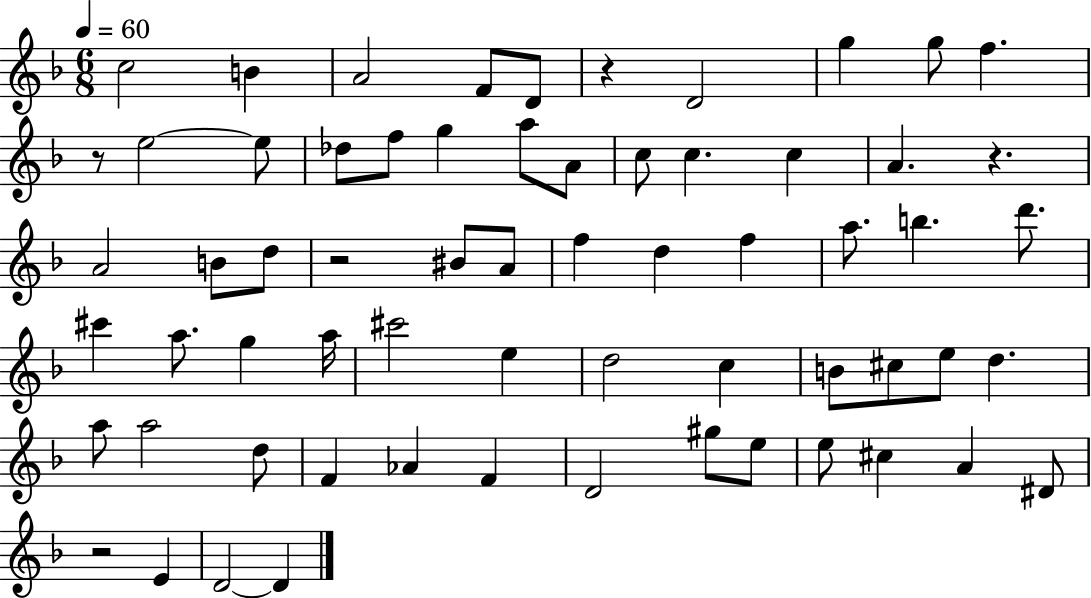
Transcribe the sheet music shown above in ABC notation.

X:1
T:
M:6/8
L:1/8
Q:1/4=60
K:F
c4 =B2 | A4 F D | z2 D4 | g2 g f3 |
z e4- e | _d f g2 a A | c c3 c2 | A3 z3 |
A4 =B d | z4 ^B A | f2 d2 f2 | a3/2 =b3 d'3/2 |
^c'2 a3/2 g2 a/2 | ^c'4 e2 | d4 c2 | =B ^c e d3 |
a a4 d | F2 _A2 F2 | D4 ^g e | e ^c2 A2 ^D |
z4 E2 | D4- D2 |]